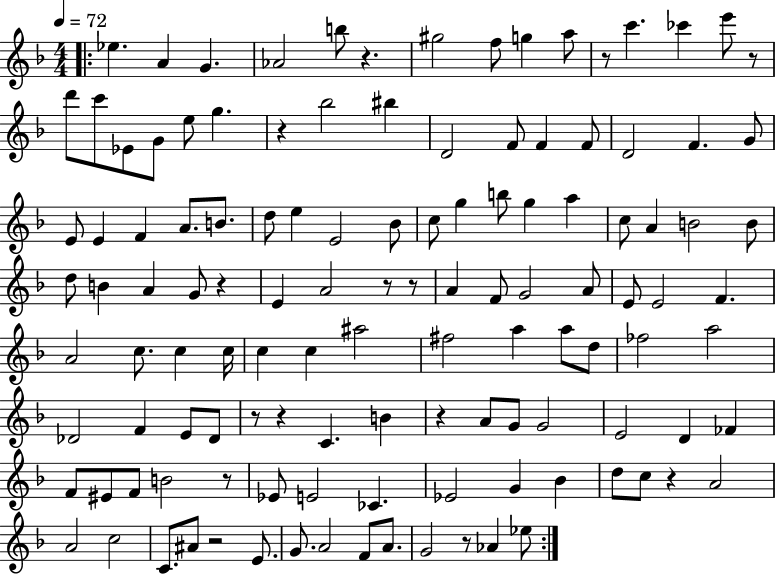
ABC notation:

X:1
T:
M:4/4
L:1/8
Q:1/4=72
K:F
|: _e3 A2 G3 | _A4 =b z3 | ^g4 f =g2 a | z c'3 _c'2 e' z |
d' c' _E G =e g3 | z2 b4 ^b2 | D4 F F2 F | D4 F3 G |
E E2 F2 A3/2 =B3/2 | d e2 E4 B | c g2 =b g2 a2 | c A2 =B4 =B |
d =B2 A2 G z2 | E2 A4 z z | A2 F G4 A | E E4 F3 |
A4 c3/2 c2 c/2 | c2 c2 ^a4 | ^f4 a2 a d | _f4 a4 |
_D4 F2 E _D | z z2 C3 =B2 | z2 A G G4 | E4 D2 _F2 |
F ^E F =B4 z | _E =E4 _C3 | _E4 G2 B2 | d c z2 A4 |
A4 c4 | C3/2 ^A z4 E3/2 | G3/2 A4 F A3/2 | G4 z _A2 _e :|